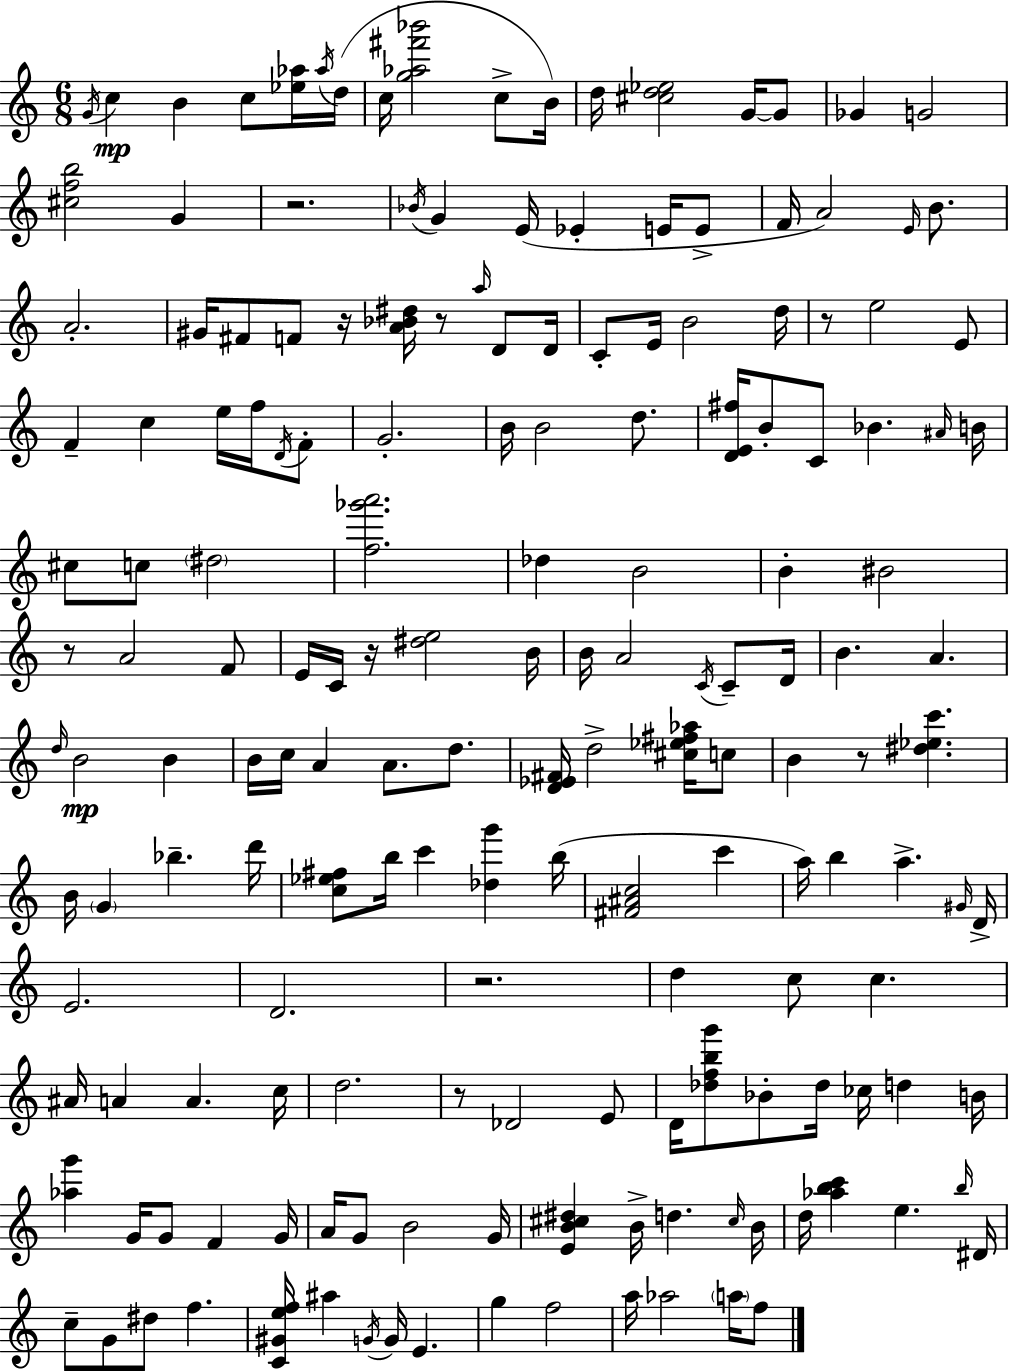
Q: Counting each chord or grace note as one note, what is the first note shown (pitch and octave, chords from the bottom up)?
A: G4